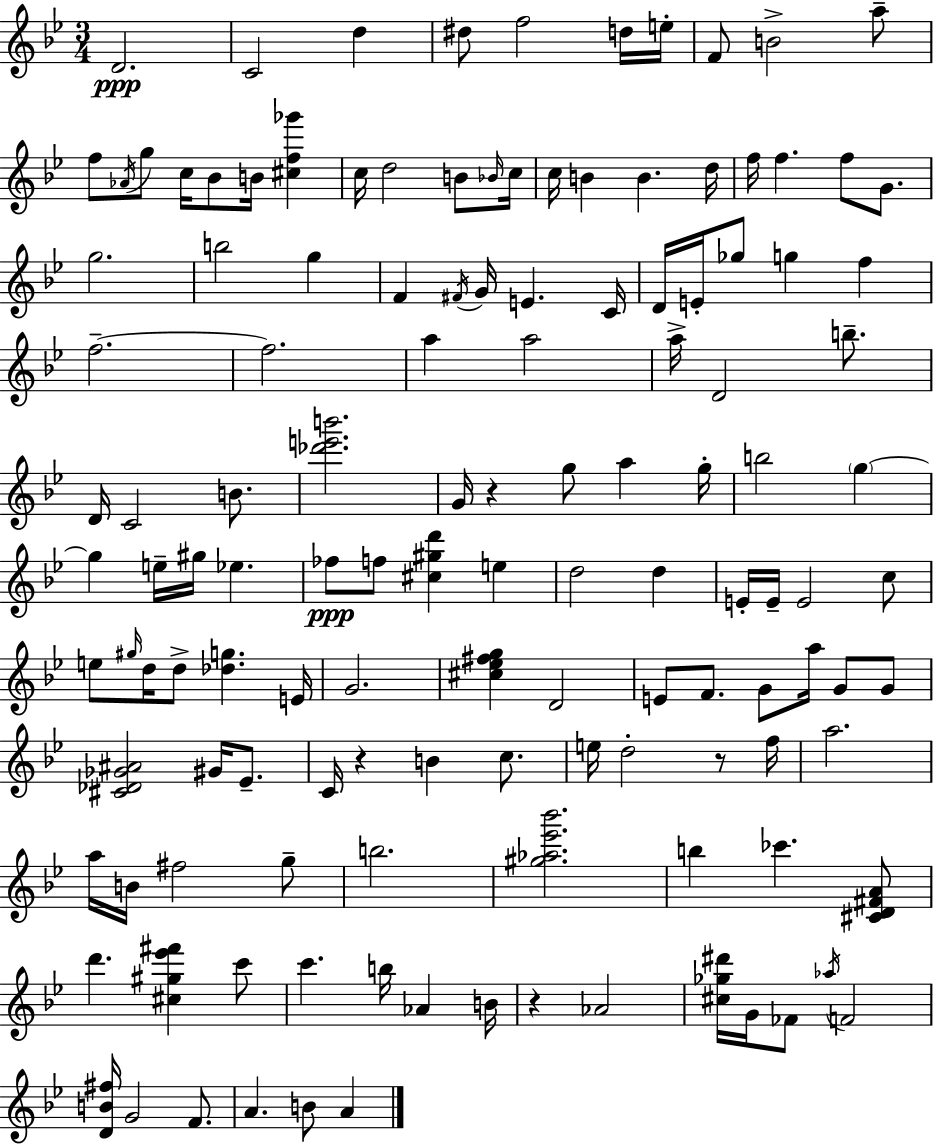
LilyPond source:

{
  \clef treble
  \numericTimeSignature
  \time 3/4
  \key g \minor
  d'2.\ppp | c'2 d''4 | dis''8 f''2 d''16 e''16-. | f'8 b'2-> a''8-- | \break f''8 \acciaccatura { aes'16 } g''8 c''16 bes'8 b'16 <cis'' f'' ges'''>4 | c''16 d''2 b'8 \grace { bes'16 } c''16 | c''16 b'4 b'4. d''16 | f''16 f''4. f''8 g'8. | \break g''2. | b''2 g''4 | f'4 \acciaccatura { fis'16 } g'16 e'4. c'16 | d'16 e'16-. ges''8 g''4 f''4 | \break f''2.--~ | f''2. | a''4 a''2 | a''16-> d'2 b''8.-- | \break d'16 c'2 b'8. | <des''' e''' b'''>2. | g'16 r4 g''8 a''4 g''16-. | b''2 \parenthesize g''4~ | \break g''4 e''16-- gis''16 ees''4. | fes''8\ppp f''8 <cis'' gis'' d'''>4 e''4 | d''2 d''4 | e'16-. e'16-- e'2 c''8 | \break e''8 \grace { gis''16 } d''16 d''8-> <des'' g''>4. e'16 | g'2. | <cis'' ees'' fis'' g''>4 d'2 | e'8 f'8. g'8 a''16 g'8 g'8 | \break <cis' des' ges' ais'>2 gis'16 ees'8.-- | c'16 r4 b'4 c''8. | e''16 d''2-. r8 f''16 | a''2. | \break a''16 b'16 fis''2 g''8-- | b''2. | <gis'' aes'' ees''' bes'''>2. | b''4 ces'''4. <cis' d' fis' a'>8 | \break d'''4. <cis'' gis'' ees''' fis'''>4 c'''8 | c'''4. b''16 aes'4 b'16 | r4 aes'2 | <cis'' ges'' dis'''>16 g'16 fes'8 \acciaccatura { aes''16 } f'2 | \break <d' b' fis''>16 g'2 f'8. | a'4. b'8 a'4 | \bar "|."
}